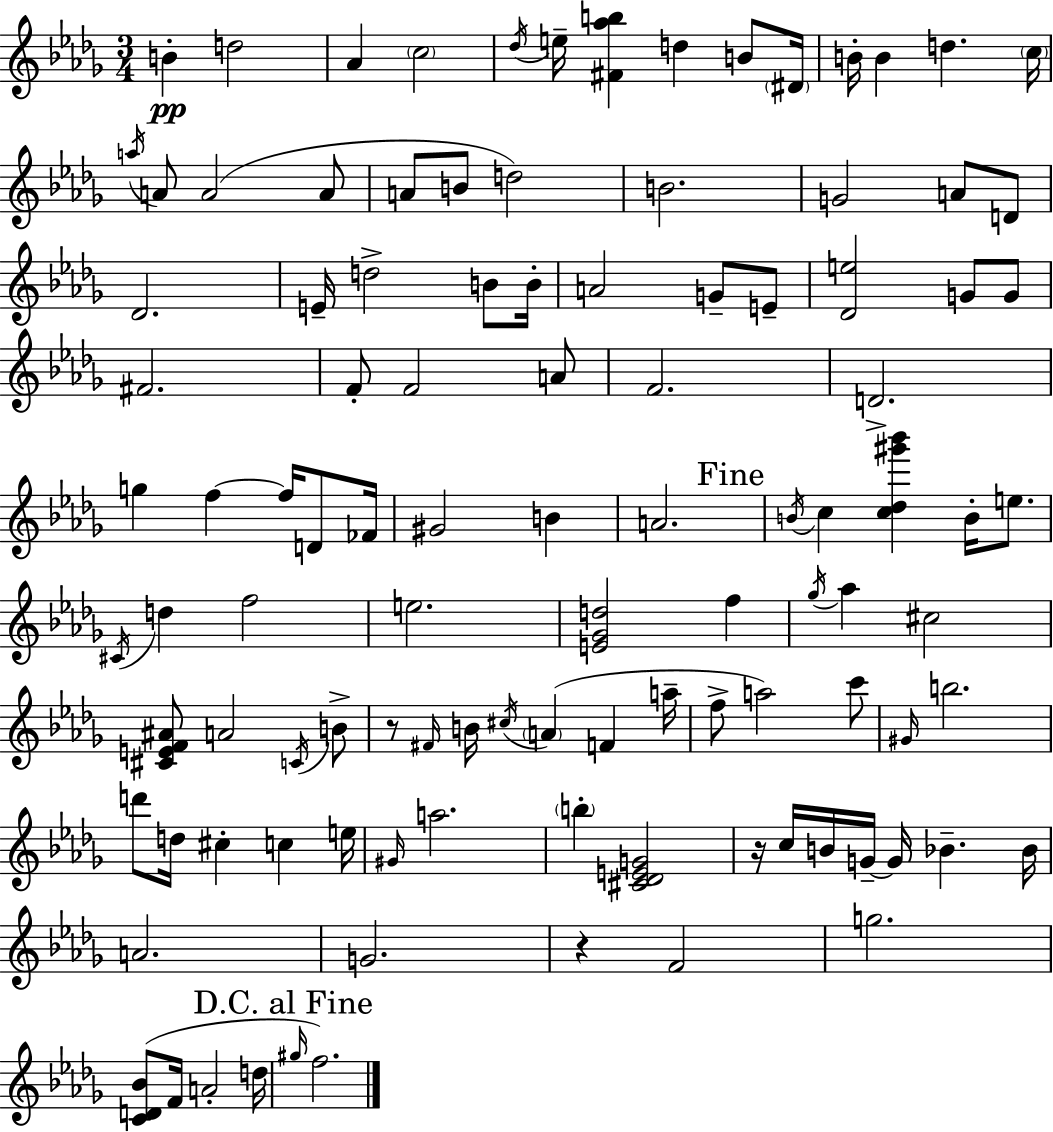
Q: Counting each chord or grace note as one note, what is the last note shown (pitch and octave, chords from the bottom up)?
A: F5